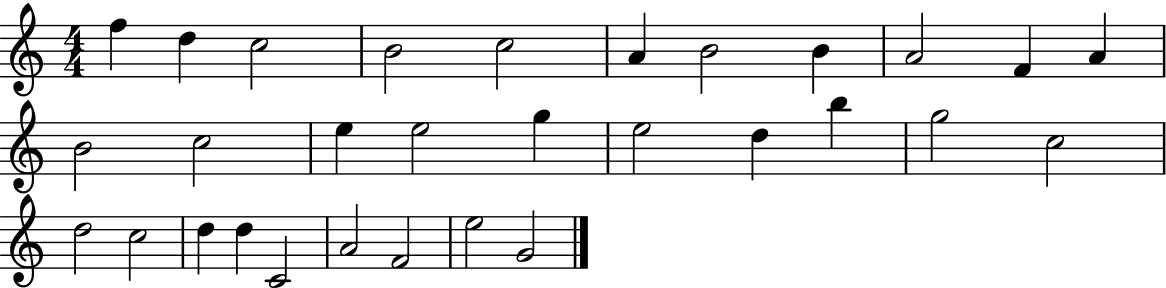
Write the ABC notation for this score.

X:1
T:
M:4/4
L:1/8
K:C
f2 d2 c4 | B4 c4 | A2 B4 B2 | A4 F2 A2 |
B4 c4 | e2 e4 g2 | e4 d2 b2 | g4 c4 |
d4 c4 | d2 d2 C4 | A4 F4 | e4 G4 |]